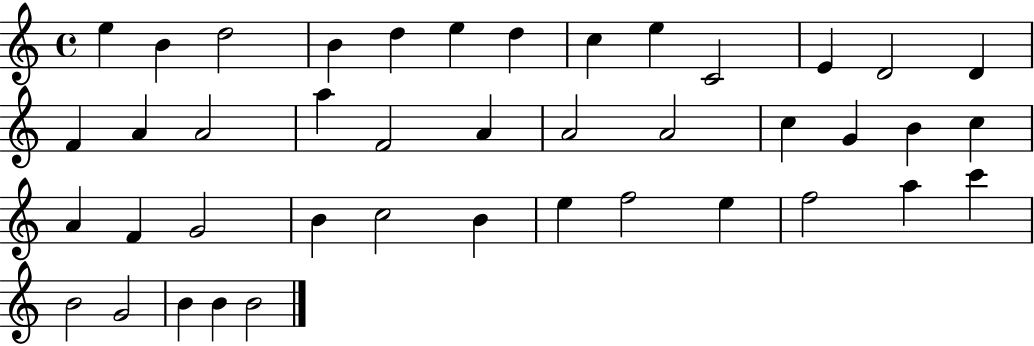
X:1
T:
M:C
L:1/8
K:C
e2 B2 d4 | B2 d2 e2 d2 | c2 e2 C4 | E2 D4 D2 |
F2 A2 A4 | a2 F4 A2 | A4 A4 | c2 G2 B2 c2 |
A2 F2 G4 | B2 c4 B2 | e2 f4 e2 | f4 a2 c'2 |
B4 G4 | B2 B2 B4 |]